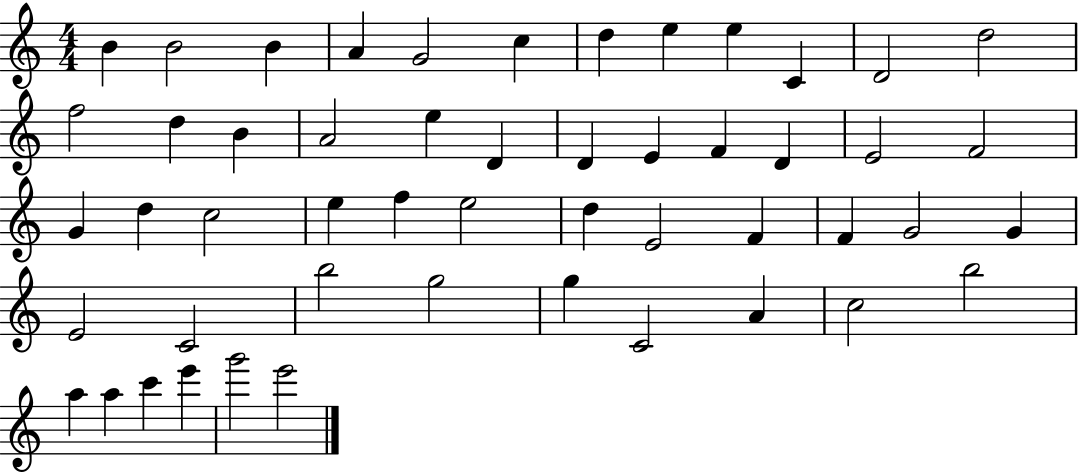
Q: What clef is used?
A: treble